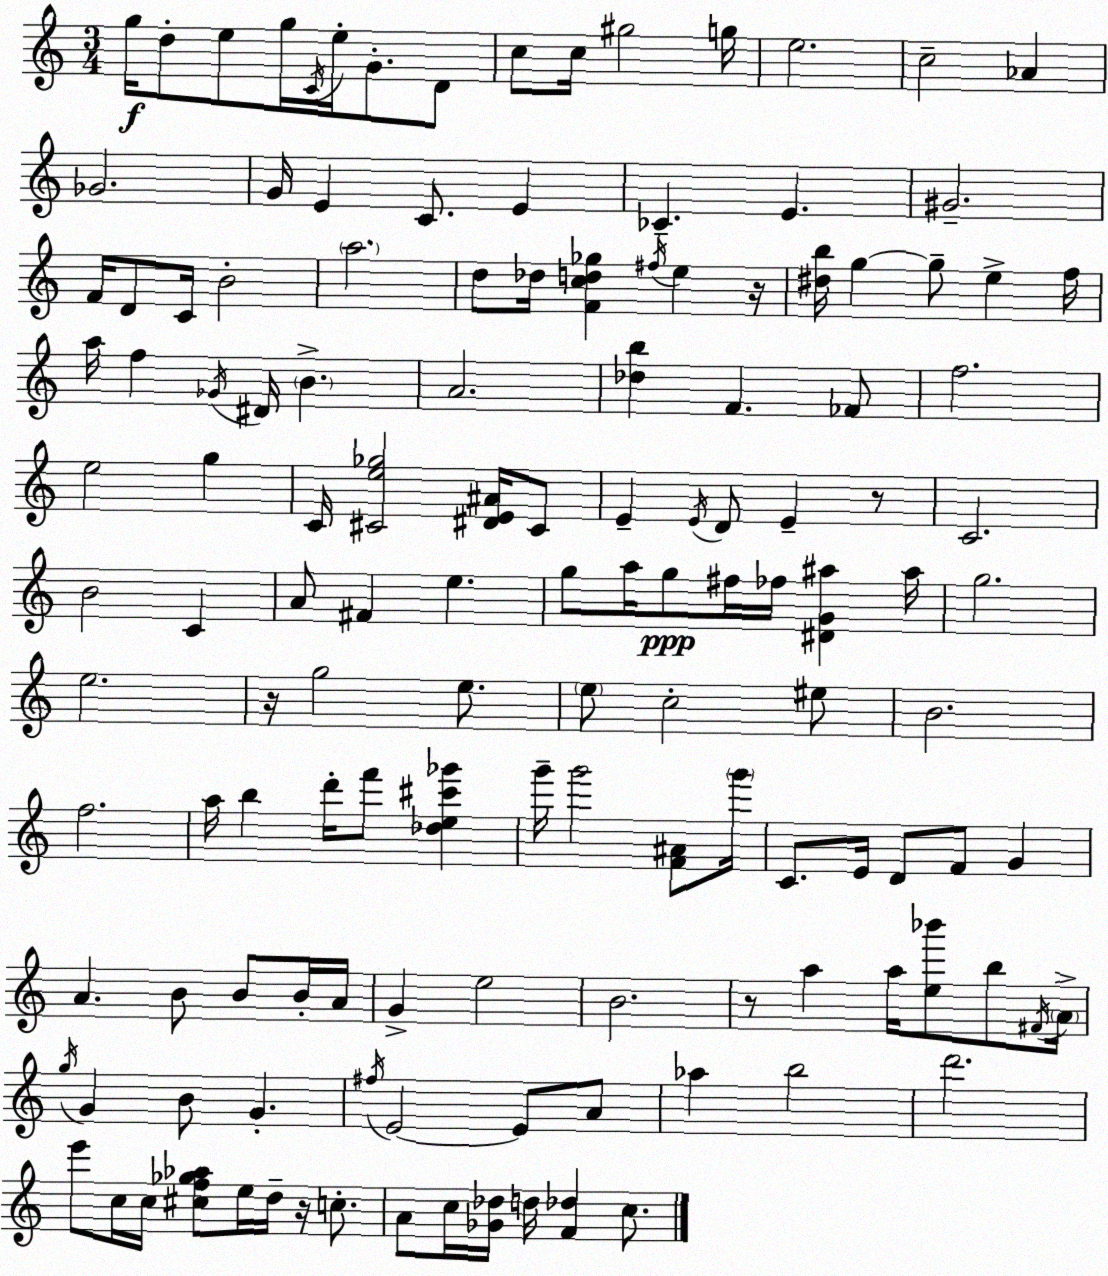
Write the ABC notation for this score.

X:1
T:
M:3/4
L:1/8
K:C
!f!g/2 .d e g/2 {/C/2} .e/2 .G3/2 D | c c/2 ^g4 =g/2 | e6 | !tenuto!c4 _A2 |
_G6 | G/2 E2 C3/2 E2 | !tenuto!_C3 E3 | !tenuto!^G6 |
F/2 D C/2 .B4 | a6 | d _d/2 [Fc=d_g]2 {/^f/2} e2 z/2 | [^db]/2 g2- !tenuto!g !accent!e2 f/2 |
a/2 f2 {/_G/2} ^D/2 !accent!B3 | A6 | [_db]2 F3 _F | f6 |
e4 g2 | C/2 [^Ce_g]4 [^DE^A]/2 ^C | !tenuto!E2 {/E/2} D !tenuto!E2 z | C6 |
B4 C2 | A ^F2 e3 | g a/2 !ppp!g ^f/2 _f/2 [^DG^a]2 ^a/2 | g6 |
e6 | z/2 g4 e3/2 | e .c4 ^e | B6 |
f6 | a/2 b2 .d'/2 f' [_de^c'_g']2 | !tenuto!g'/2 g'4 [F^A] g'/2 | C3/2 E/2 D F G2 |
A3 B B .B/2 A/2 | !accent!G2 e4 | B6 | z a2 a/2 [e_b'] =b {/^F/2} !accent!A/2 |
{/g/2} G2 B .G3 | {/^f/2} E4- E A | _a2 b4 | d'6 |
e' c/2 c/2 [^cf_g_a] e/2 !tenuto!d/2 z/2 .=c3/2 | A c/2 [_G_d]/2 =d/2 [F_d]2 c3/2 |]